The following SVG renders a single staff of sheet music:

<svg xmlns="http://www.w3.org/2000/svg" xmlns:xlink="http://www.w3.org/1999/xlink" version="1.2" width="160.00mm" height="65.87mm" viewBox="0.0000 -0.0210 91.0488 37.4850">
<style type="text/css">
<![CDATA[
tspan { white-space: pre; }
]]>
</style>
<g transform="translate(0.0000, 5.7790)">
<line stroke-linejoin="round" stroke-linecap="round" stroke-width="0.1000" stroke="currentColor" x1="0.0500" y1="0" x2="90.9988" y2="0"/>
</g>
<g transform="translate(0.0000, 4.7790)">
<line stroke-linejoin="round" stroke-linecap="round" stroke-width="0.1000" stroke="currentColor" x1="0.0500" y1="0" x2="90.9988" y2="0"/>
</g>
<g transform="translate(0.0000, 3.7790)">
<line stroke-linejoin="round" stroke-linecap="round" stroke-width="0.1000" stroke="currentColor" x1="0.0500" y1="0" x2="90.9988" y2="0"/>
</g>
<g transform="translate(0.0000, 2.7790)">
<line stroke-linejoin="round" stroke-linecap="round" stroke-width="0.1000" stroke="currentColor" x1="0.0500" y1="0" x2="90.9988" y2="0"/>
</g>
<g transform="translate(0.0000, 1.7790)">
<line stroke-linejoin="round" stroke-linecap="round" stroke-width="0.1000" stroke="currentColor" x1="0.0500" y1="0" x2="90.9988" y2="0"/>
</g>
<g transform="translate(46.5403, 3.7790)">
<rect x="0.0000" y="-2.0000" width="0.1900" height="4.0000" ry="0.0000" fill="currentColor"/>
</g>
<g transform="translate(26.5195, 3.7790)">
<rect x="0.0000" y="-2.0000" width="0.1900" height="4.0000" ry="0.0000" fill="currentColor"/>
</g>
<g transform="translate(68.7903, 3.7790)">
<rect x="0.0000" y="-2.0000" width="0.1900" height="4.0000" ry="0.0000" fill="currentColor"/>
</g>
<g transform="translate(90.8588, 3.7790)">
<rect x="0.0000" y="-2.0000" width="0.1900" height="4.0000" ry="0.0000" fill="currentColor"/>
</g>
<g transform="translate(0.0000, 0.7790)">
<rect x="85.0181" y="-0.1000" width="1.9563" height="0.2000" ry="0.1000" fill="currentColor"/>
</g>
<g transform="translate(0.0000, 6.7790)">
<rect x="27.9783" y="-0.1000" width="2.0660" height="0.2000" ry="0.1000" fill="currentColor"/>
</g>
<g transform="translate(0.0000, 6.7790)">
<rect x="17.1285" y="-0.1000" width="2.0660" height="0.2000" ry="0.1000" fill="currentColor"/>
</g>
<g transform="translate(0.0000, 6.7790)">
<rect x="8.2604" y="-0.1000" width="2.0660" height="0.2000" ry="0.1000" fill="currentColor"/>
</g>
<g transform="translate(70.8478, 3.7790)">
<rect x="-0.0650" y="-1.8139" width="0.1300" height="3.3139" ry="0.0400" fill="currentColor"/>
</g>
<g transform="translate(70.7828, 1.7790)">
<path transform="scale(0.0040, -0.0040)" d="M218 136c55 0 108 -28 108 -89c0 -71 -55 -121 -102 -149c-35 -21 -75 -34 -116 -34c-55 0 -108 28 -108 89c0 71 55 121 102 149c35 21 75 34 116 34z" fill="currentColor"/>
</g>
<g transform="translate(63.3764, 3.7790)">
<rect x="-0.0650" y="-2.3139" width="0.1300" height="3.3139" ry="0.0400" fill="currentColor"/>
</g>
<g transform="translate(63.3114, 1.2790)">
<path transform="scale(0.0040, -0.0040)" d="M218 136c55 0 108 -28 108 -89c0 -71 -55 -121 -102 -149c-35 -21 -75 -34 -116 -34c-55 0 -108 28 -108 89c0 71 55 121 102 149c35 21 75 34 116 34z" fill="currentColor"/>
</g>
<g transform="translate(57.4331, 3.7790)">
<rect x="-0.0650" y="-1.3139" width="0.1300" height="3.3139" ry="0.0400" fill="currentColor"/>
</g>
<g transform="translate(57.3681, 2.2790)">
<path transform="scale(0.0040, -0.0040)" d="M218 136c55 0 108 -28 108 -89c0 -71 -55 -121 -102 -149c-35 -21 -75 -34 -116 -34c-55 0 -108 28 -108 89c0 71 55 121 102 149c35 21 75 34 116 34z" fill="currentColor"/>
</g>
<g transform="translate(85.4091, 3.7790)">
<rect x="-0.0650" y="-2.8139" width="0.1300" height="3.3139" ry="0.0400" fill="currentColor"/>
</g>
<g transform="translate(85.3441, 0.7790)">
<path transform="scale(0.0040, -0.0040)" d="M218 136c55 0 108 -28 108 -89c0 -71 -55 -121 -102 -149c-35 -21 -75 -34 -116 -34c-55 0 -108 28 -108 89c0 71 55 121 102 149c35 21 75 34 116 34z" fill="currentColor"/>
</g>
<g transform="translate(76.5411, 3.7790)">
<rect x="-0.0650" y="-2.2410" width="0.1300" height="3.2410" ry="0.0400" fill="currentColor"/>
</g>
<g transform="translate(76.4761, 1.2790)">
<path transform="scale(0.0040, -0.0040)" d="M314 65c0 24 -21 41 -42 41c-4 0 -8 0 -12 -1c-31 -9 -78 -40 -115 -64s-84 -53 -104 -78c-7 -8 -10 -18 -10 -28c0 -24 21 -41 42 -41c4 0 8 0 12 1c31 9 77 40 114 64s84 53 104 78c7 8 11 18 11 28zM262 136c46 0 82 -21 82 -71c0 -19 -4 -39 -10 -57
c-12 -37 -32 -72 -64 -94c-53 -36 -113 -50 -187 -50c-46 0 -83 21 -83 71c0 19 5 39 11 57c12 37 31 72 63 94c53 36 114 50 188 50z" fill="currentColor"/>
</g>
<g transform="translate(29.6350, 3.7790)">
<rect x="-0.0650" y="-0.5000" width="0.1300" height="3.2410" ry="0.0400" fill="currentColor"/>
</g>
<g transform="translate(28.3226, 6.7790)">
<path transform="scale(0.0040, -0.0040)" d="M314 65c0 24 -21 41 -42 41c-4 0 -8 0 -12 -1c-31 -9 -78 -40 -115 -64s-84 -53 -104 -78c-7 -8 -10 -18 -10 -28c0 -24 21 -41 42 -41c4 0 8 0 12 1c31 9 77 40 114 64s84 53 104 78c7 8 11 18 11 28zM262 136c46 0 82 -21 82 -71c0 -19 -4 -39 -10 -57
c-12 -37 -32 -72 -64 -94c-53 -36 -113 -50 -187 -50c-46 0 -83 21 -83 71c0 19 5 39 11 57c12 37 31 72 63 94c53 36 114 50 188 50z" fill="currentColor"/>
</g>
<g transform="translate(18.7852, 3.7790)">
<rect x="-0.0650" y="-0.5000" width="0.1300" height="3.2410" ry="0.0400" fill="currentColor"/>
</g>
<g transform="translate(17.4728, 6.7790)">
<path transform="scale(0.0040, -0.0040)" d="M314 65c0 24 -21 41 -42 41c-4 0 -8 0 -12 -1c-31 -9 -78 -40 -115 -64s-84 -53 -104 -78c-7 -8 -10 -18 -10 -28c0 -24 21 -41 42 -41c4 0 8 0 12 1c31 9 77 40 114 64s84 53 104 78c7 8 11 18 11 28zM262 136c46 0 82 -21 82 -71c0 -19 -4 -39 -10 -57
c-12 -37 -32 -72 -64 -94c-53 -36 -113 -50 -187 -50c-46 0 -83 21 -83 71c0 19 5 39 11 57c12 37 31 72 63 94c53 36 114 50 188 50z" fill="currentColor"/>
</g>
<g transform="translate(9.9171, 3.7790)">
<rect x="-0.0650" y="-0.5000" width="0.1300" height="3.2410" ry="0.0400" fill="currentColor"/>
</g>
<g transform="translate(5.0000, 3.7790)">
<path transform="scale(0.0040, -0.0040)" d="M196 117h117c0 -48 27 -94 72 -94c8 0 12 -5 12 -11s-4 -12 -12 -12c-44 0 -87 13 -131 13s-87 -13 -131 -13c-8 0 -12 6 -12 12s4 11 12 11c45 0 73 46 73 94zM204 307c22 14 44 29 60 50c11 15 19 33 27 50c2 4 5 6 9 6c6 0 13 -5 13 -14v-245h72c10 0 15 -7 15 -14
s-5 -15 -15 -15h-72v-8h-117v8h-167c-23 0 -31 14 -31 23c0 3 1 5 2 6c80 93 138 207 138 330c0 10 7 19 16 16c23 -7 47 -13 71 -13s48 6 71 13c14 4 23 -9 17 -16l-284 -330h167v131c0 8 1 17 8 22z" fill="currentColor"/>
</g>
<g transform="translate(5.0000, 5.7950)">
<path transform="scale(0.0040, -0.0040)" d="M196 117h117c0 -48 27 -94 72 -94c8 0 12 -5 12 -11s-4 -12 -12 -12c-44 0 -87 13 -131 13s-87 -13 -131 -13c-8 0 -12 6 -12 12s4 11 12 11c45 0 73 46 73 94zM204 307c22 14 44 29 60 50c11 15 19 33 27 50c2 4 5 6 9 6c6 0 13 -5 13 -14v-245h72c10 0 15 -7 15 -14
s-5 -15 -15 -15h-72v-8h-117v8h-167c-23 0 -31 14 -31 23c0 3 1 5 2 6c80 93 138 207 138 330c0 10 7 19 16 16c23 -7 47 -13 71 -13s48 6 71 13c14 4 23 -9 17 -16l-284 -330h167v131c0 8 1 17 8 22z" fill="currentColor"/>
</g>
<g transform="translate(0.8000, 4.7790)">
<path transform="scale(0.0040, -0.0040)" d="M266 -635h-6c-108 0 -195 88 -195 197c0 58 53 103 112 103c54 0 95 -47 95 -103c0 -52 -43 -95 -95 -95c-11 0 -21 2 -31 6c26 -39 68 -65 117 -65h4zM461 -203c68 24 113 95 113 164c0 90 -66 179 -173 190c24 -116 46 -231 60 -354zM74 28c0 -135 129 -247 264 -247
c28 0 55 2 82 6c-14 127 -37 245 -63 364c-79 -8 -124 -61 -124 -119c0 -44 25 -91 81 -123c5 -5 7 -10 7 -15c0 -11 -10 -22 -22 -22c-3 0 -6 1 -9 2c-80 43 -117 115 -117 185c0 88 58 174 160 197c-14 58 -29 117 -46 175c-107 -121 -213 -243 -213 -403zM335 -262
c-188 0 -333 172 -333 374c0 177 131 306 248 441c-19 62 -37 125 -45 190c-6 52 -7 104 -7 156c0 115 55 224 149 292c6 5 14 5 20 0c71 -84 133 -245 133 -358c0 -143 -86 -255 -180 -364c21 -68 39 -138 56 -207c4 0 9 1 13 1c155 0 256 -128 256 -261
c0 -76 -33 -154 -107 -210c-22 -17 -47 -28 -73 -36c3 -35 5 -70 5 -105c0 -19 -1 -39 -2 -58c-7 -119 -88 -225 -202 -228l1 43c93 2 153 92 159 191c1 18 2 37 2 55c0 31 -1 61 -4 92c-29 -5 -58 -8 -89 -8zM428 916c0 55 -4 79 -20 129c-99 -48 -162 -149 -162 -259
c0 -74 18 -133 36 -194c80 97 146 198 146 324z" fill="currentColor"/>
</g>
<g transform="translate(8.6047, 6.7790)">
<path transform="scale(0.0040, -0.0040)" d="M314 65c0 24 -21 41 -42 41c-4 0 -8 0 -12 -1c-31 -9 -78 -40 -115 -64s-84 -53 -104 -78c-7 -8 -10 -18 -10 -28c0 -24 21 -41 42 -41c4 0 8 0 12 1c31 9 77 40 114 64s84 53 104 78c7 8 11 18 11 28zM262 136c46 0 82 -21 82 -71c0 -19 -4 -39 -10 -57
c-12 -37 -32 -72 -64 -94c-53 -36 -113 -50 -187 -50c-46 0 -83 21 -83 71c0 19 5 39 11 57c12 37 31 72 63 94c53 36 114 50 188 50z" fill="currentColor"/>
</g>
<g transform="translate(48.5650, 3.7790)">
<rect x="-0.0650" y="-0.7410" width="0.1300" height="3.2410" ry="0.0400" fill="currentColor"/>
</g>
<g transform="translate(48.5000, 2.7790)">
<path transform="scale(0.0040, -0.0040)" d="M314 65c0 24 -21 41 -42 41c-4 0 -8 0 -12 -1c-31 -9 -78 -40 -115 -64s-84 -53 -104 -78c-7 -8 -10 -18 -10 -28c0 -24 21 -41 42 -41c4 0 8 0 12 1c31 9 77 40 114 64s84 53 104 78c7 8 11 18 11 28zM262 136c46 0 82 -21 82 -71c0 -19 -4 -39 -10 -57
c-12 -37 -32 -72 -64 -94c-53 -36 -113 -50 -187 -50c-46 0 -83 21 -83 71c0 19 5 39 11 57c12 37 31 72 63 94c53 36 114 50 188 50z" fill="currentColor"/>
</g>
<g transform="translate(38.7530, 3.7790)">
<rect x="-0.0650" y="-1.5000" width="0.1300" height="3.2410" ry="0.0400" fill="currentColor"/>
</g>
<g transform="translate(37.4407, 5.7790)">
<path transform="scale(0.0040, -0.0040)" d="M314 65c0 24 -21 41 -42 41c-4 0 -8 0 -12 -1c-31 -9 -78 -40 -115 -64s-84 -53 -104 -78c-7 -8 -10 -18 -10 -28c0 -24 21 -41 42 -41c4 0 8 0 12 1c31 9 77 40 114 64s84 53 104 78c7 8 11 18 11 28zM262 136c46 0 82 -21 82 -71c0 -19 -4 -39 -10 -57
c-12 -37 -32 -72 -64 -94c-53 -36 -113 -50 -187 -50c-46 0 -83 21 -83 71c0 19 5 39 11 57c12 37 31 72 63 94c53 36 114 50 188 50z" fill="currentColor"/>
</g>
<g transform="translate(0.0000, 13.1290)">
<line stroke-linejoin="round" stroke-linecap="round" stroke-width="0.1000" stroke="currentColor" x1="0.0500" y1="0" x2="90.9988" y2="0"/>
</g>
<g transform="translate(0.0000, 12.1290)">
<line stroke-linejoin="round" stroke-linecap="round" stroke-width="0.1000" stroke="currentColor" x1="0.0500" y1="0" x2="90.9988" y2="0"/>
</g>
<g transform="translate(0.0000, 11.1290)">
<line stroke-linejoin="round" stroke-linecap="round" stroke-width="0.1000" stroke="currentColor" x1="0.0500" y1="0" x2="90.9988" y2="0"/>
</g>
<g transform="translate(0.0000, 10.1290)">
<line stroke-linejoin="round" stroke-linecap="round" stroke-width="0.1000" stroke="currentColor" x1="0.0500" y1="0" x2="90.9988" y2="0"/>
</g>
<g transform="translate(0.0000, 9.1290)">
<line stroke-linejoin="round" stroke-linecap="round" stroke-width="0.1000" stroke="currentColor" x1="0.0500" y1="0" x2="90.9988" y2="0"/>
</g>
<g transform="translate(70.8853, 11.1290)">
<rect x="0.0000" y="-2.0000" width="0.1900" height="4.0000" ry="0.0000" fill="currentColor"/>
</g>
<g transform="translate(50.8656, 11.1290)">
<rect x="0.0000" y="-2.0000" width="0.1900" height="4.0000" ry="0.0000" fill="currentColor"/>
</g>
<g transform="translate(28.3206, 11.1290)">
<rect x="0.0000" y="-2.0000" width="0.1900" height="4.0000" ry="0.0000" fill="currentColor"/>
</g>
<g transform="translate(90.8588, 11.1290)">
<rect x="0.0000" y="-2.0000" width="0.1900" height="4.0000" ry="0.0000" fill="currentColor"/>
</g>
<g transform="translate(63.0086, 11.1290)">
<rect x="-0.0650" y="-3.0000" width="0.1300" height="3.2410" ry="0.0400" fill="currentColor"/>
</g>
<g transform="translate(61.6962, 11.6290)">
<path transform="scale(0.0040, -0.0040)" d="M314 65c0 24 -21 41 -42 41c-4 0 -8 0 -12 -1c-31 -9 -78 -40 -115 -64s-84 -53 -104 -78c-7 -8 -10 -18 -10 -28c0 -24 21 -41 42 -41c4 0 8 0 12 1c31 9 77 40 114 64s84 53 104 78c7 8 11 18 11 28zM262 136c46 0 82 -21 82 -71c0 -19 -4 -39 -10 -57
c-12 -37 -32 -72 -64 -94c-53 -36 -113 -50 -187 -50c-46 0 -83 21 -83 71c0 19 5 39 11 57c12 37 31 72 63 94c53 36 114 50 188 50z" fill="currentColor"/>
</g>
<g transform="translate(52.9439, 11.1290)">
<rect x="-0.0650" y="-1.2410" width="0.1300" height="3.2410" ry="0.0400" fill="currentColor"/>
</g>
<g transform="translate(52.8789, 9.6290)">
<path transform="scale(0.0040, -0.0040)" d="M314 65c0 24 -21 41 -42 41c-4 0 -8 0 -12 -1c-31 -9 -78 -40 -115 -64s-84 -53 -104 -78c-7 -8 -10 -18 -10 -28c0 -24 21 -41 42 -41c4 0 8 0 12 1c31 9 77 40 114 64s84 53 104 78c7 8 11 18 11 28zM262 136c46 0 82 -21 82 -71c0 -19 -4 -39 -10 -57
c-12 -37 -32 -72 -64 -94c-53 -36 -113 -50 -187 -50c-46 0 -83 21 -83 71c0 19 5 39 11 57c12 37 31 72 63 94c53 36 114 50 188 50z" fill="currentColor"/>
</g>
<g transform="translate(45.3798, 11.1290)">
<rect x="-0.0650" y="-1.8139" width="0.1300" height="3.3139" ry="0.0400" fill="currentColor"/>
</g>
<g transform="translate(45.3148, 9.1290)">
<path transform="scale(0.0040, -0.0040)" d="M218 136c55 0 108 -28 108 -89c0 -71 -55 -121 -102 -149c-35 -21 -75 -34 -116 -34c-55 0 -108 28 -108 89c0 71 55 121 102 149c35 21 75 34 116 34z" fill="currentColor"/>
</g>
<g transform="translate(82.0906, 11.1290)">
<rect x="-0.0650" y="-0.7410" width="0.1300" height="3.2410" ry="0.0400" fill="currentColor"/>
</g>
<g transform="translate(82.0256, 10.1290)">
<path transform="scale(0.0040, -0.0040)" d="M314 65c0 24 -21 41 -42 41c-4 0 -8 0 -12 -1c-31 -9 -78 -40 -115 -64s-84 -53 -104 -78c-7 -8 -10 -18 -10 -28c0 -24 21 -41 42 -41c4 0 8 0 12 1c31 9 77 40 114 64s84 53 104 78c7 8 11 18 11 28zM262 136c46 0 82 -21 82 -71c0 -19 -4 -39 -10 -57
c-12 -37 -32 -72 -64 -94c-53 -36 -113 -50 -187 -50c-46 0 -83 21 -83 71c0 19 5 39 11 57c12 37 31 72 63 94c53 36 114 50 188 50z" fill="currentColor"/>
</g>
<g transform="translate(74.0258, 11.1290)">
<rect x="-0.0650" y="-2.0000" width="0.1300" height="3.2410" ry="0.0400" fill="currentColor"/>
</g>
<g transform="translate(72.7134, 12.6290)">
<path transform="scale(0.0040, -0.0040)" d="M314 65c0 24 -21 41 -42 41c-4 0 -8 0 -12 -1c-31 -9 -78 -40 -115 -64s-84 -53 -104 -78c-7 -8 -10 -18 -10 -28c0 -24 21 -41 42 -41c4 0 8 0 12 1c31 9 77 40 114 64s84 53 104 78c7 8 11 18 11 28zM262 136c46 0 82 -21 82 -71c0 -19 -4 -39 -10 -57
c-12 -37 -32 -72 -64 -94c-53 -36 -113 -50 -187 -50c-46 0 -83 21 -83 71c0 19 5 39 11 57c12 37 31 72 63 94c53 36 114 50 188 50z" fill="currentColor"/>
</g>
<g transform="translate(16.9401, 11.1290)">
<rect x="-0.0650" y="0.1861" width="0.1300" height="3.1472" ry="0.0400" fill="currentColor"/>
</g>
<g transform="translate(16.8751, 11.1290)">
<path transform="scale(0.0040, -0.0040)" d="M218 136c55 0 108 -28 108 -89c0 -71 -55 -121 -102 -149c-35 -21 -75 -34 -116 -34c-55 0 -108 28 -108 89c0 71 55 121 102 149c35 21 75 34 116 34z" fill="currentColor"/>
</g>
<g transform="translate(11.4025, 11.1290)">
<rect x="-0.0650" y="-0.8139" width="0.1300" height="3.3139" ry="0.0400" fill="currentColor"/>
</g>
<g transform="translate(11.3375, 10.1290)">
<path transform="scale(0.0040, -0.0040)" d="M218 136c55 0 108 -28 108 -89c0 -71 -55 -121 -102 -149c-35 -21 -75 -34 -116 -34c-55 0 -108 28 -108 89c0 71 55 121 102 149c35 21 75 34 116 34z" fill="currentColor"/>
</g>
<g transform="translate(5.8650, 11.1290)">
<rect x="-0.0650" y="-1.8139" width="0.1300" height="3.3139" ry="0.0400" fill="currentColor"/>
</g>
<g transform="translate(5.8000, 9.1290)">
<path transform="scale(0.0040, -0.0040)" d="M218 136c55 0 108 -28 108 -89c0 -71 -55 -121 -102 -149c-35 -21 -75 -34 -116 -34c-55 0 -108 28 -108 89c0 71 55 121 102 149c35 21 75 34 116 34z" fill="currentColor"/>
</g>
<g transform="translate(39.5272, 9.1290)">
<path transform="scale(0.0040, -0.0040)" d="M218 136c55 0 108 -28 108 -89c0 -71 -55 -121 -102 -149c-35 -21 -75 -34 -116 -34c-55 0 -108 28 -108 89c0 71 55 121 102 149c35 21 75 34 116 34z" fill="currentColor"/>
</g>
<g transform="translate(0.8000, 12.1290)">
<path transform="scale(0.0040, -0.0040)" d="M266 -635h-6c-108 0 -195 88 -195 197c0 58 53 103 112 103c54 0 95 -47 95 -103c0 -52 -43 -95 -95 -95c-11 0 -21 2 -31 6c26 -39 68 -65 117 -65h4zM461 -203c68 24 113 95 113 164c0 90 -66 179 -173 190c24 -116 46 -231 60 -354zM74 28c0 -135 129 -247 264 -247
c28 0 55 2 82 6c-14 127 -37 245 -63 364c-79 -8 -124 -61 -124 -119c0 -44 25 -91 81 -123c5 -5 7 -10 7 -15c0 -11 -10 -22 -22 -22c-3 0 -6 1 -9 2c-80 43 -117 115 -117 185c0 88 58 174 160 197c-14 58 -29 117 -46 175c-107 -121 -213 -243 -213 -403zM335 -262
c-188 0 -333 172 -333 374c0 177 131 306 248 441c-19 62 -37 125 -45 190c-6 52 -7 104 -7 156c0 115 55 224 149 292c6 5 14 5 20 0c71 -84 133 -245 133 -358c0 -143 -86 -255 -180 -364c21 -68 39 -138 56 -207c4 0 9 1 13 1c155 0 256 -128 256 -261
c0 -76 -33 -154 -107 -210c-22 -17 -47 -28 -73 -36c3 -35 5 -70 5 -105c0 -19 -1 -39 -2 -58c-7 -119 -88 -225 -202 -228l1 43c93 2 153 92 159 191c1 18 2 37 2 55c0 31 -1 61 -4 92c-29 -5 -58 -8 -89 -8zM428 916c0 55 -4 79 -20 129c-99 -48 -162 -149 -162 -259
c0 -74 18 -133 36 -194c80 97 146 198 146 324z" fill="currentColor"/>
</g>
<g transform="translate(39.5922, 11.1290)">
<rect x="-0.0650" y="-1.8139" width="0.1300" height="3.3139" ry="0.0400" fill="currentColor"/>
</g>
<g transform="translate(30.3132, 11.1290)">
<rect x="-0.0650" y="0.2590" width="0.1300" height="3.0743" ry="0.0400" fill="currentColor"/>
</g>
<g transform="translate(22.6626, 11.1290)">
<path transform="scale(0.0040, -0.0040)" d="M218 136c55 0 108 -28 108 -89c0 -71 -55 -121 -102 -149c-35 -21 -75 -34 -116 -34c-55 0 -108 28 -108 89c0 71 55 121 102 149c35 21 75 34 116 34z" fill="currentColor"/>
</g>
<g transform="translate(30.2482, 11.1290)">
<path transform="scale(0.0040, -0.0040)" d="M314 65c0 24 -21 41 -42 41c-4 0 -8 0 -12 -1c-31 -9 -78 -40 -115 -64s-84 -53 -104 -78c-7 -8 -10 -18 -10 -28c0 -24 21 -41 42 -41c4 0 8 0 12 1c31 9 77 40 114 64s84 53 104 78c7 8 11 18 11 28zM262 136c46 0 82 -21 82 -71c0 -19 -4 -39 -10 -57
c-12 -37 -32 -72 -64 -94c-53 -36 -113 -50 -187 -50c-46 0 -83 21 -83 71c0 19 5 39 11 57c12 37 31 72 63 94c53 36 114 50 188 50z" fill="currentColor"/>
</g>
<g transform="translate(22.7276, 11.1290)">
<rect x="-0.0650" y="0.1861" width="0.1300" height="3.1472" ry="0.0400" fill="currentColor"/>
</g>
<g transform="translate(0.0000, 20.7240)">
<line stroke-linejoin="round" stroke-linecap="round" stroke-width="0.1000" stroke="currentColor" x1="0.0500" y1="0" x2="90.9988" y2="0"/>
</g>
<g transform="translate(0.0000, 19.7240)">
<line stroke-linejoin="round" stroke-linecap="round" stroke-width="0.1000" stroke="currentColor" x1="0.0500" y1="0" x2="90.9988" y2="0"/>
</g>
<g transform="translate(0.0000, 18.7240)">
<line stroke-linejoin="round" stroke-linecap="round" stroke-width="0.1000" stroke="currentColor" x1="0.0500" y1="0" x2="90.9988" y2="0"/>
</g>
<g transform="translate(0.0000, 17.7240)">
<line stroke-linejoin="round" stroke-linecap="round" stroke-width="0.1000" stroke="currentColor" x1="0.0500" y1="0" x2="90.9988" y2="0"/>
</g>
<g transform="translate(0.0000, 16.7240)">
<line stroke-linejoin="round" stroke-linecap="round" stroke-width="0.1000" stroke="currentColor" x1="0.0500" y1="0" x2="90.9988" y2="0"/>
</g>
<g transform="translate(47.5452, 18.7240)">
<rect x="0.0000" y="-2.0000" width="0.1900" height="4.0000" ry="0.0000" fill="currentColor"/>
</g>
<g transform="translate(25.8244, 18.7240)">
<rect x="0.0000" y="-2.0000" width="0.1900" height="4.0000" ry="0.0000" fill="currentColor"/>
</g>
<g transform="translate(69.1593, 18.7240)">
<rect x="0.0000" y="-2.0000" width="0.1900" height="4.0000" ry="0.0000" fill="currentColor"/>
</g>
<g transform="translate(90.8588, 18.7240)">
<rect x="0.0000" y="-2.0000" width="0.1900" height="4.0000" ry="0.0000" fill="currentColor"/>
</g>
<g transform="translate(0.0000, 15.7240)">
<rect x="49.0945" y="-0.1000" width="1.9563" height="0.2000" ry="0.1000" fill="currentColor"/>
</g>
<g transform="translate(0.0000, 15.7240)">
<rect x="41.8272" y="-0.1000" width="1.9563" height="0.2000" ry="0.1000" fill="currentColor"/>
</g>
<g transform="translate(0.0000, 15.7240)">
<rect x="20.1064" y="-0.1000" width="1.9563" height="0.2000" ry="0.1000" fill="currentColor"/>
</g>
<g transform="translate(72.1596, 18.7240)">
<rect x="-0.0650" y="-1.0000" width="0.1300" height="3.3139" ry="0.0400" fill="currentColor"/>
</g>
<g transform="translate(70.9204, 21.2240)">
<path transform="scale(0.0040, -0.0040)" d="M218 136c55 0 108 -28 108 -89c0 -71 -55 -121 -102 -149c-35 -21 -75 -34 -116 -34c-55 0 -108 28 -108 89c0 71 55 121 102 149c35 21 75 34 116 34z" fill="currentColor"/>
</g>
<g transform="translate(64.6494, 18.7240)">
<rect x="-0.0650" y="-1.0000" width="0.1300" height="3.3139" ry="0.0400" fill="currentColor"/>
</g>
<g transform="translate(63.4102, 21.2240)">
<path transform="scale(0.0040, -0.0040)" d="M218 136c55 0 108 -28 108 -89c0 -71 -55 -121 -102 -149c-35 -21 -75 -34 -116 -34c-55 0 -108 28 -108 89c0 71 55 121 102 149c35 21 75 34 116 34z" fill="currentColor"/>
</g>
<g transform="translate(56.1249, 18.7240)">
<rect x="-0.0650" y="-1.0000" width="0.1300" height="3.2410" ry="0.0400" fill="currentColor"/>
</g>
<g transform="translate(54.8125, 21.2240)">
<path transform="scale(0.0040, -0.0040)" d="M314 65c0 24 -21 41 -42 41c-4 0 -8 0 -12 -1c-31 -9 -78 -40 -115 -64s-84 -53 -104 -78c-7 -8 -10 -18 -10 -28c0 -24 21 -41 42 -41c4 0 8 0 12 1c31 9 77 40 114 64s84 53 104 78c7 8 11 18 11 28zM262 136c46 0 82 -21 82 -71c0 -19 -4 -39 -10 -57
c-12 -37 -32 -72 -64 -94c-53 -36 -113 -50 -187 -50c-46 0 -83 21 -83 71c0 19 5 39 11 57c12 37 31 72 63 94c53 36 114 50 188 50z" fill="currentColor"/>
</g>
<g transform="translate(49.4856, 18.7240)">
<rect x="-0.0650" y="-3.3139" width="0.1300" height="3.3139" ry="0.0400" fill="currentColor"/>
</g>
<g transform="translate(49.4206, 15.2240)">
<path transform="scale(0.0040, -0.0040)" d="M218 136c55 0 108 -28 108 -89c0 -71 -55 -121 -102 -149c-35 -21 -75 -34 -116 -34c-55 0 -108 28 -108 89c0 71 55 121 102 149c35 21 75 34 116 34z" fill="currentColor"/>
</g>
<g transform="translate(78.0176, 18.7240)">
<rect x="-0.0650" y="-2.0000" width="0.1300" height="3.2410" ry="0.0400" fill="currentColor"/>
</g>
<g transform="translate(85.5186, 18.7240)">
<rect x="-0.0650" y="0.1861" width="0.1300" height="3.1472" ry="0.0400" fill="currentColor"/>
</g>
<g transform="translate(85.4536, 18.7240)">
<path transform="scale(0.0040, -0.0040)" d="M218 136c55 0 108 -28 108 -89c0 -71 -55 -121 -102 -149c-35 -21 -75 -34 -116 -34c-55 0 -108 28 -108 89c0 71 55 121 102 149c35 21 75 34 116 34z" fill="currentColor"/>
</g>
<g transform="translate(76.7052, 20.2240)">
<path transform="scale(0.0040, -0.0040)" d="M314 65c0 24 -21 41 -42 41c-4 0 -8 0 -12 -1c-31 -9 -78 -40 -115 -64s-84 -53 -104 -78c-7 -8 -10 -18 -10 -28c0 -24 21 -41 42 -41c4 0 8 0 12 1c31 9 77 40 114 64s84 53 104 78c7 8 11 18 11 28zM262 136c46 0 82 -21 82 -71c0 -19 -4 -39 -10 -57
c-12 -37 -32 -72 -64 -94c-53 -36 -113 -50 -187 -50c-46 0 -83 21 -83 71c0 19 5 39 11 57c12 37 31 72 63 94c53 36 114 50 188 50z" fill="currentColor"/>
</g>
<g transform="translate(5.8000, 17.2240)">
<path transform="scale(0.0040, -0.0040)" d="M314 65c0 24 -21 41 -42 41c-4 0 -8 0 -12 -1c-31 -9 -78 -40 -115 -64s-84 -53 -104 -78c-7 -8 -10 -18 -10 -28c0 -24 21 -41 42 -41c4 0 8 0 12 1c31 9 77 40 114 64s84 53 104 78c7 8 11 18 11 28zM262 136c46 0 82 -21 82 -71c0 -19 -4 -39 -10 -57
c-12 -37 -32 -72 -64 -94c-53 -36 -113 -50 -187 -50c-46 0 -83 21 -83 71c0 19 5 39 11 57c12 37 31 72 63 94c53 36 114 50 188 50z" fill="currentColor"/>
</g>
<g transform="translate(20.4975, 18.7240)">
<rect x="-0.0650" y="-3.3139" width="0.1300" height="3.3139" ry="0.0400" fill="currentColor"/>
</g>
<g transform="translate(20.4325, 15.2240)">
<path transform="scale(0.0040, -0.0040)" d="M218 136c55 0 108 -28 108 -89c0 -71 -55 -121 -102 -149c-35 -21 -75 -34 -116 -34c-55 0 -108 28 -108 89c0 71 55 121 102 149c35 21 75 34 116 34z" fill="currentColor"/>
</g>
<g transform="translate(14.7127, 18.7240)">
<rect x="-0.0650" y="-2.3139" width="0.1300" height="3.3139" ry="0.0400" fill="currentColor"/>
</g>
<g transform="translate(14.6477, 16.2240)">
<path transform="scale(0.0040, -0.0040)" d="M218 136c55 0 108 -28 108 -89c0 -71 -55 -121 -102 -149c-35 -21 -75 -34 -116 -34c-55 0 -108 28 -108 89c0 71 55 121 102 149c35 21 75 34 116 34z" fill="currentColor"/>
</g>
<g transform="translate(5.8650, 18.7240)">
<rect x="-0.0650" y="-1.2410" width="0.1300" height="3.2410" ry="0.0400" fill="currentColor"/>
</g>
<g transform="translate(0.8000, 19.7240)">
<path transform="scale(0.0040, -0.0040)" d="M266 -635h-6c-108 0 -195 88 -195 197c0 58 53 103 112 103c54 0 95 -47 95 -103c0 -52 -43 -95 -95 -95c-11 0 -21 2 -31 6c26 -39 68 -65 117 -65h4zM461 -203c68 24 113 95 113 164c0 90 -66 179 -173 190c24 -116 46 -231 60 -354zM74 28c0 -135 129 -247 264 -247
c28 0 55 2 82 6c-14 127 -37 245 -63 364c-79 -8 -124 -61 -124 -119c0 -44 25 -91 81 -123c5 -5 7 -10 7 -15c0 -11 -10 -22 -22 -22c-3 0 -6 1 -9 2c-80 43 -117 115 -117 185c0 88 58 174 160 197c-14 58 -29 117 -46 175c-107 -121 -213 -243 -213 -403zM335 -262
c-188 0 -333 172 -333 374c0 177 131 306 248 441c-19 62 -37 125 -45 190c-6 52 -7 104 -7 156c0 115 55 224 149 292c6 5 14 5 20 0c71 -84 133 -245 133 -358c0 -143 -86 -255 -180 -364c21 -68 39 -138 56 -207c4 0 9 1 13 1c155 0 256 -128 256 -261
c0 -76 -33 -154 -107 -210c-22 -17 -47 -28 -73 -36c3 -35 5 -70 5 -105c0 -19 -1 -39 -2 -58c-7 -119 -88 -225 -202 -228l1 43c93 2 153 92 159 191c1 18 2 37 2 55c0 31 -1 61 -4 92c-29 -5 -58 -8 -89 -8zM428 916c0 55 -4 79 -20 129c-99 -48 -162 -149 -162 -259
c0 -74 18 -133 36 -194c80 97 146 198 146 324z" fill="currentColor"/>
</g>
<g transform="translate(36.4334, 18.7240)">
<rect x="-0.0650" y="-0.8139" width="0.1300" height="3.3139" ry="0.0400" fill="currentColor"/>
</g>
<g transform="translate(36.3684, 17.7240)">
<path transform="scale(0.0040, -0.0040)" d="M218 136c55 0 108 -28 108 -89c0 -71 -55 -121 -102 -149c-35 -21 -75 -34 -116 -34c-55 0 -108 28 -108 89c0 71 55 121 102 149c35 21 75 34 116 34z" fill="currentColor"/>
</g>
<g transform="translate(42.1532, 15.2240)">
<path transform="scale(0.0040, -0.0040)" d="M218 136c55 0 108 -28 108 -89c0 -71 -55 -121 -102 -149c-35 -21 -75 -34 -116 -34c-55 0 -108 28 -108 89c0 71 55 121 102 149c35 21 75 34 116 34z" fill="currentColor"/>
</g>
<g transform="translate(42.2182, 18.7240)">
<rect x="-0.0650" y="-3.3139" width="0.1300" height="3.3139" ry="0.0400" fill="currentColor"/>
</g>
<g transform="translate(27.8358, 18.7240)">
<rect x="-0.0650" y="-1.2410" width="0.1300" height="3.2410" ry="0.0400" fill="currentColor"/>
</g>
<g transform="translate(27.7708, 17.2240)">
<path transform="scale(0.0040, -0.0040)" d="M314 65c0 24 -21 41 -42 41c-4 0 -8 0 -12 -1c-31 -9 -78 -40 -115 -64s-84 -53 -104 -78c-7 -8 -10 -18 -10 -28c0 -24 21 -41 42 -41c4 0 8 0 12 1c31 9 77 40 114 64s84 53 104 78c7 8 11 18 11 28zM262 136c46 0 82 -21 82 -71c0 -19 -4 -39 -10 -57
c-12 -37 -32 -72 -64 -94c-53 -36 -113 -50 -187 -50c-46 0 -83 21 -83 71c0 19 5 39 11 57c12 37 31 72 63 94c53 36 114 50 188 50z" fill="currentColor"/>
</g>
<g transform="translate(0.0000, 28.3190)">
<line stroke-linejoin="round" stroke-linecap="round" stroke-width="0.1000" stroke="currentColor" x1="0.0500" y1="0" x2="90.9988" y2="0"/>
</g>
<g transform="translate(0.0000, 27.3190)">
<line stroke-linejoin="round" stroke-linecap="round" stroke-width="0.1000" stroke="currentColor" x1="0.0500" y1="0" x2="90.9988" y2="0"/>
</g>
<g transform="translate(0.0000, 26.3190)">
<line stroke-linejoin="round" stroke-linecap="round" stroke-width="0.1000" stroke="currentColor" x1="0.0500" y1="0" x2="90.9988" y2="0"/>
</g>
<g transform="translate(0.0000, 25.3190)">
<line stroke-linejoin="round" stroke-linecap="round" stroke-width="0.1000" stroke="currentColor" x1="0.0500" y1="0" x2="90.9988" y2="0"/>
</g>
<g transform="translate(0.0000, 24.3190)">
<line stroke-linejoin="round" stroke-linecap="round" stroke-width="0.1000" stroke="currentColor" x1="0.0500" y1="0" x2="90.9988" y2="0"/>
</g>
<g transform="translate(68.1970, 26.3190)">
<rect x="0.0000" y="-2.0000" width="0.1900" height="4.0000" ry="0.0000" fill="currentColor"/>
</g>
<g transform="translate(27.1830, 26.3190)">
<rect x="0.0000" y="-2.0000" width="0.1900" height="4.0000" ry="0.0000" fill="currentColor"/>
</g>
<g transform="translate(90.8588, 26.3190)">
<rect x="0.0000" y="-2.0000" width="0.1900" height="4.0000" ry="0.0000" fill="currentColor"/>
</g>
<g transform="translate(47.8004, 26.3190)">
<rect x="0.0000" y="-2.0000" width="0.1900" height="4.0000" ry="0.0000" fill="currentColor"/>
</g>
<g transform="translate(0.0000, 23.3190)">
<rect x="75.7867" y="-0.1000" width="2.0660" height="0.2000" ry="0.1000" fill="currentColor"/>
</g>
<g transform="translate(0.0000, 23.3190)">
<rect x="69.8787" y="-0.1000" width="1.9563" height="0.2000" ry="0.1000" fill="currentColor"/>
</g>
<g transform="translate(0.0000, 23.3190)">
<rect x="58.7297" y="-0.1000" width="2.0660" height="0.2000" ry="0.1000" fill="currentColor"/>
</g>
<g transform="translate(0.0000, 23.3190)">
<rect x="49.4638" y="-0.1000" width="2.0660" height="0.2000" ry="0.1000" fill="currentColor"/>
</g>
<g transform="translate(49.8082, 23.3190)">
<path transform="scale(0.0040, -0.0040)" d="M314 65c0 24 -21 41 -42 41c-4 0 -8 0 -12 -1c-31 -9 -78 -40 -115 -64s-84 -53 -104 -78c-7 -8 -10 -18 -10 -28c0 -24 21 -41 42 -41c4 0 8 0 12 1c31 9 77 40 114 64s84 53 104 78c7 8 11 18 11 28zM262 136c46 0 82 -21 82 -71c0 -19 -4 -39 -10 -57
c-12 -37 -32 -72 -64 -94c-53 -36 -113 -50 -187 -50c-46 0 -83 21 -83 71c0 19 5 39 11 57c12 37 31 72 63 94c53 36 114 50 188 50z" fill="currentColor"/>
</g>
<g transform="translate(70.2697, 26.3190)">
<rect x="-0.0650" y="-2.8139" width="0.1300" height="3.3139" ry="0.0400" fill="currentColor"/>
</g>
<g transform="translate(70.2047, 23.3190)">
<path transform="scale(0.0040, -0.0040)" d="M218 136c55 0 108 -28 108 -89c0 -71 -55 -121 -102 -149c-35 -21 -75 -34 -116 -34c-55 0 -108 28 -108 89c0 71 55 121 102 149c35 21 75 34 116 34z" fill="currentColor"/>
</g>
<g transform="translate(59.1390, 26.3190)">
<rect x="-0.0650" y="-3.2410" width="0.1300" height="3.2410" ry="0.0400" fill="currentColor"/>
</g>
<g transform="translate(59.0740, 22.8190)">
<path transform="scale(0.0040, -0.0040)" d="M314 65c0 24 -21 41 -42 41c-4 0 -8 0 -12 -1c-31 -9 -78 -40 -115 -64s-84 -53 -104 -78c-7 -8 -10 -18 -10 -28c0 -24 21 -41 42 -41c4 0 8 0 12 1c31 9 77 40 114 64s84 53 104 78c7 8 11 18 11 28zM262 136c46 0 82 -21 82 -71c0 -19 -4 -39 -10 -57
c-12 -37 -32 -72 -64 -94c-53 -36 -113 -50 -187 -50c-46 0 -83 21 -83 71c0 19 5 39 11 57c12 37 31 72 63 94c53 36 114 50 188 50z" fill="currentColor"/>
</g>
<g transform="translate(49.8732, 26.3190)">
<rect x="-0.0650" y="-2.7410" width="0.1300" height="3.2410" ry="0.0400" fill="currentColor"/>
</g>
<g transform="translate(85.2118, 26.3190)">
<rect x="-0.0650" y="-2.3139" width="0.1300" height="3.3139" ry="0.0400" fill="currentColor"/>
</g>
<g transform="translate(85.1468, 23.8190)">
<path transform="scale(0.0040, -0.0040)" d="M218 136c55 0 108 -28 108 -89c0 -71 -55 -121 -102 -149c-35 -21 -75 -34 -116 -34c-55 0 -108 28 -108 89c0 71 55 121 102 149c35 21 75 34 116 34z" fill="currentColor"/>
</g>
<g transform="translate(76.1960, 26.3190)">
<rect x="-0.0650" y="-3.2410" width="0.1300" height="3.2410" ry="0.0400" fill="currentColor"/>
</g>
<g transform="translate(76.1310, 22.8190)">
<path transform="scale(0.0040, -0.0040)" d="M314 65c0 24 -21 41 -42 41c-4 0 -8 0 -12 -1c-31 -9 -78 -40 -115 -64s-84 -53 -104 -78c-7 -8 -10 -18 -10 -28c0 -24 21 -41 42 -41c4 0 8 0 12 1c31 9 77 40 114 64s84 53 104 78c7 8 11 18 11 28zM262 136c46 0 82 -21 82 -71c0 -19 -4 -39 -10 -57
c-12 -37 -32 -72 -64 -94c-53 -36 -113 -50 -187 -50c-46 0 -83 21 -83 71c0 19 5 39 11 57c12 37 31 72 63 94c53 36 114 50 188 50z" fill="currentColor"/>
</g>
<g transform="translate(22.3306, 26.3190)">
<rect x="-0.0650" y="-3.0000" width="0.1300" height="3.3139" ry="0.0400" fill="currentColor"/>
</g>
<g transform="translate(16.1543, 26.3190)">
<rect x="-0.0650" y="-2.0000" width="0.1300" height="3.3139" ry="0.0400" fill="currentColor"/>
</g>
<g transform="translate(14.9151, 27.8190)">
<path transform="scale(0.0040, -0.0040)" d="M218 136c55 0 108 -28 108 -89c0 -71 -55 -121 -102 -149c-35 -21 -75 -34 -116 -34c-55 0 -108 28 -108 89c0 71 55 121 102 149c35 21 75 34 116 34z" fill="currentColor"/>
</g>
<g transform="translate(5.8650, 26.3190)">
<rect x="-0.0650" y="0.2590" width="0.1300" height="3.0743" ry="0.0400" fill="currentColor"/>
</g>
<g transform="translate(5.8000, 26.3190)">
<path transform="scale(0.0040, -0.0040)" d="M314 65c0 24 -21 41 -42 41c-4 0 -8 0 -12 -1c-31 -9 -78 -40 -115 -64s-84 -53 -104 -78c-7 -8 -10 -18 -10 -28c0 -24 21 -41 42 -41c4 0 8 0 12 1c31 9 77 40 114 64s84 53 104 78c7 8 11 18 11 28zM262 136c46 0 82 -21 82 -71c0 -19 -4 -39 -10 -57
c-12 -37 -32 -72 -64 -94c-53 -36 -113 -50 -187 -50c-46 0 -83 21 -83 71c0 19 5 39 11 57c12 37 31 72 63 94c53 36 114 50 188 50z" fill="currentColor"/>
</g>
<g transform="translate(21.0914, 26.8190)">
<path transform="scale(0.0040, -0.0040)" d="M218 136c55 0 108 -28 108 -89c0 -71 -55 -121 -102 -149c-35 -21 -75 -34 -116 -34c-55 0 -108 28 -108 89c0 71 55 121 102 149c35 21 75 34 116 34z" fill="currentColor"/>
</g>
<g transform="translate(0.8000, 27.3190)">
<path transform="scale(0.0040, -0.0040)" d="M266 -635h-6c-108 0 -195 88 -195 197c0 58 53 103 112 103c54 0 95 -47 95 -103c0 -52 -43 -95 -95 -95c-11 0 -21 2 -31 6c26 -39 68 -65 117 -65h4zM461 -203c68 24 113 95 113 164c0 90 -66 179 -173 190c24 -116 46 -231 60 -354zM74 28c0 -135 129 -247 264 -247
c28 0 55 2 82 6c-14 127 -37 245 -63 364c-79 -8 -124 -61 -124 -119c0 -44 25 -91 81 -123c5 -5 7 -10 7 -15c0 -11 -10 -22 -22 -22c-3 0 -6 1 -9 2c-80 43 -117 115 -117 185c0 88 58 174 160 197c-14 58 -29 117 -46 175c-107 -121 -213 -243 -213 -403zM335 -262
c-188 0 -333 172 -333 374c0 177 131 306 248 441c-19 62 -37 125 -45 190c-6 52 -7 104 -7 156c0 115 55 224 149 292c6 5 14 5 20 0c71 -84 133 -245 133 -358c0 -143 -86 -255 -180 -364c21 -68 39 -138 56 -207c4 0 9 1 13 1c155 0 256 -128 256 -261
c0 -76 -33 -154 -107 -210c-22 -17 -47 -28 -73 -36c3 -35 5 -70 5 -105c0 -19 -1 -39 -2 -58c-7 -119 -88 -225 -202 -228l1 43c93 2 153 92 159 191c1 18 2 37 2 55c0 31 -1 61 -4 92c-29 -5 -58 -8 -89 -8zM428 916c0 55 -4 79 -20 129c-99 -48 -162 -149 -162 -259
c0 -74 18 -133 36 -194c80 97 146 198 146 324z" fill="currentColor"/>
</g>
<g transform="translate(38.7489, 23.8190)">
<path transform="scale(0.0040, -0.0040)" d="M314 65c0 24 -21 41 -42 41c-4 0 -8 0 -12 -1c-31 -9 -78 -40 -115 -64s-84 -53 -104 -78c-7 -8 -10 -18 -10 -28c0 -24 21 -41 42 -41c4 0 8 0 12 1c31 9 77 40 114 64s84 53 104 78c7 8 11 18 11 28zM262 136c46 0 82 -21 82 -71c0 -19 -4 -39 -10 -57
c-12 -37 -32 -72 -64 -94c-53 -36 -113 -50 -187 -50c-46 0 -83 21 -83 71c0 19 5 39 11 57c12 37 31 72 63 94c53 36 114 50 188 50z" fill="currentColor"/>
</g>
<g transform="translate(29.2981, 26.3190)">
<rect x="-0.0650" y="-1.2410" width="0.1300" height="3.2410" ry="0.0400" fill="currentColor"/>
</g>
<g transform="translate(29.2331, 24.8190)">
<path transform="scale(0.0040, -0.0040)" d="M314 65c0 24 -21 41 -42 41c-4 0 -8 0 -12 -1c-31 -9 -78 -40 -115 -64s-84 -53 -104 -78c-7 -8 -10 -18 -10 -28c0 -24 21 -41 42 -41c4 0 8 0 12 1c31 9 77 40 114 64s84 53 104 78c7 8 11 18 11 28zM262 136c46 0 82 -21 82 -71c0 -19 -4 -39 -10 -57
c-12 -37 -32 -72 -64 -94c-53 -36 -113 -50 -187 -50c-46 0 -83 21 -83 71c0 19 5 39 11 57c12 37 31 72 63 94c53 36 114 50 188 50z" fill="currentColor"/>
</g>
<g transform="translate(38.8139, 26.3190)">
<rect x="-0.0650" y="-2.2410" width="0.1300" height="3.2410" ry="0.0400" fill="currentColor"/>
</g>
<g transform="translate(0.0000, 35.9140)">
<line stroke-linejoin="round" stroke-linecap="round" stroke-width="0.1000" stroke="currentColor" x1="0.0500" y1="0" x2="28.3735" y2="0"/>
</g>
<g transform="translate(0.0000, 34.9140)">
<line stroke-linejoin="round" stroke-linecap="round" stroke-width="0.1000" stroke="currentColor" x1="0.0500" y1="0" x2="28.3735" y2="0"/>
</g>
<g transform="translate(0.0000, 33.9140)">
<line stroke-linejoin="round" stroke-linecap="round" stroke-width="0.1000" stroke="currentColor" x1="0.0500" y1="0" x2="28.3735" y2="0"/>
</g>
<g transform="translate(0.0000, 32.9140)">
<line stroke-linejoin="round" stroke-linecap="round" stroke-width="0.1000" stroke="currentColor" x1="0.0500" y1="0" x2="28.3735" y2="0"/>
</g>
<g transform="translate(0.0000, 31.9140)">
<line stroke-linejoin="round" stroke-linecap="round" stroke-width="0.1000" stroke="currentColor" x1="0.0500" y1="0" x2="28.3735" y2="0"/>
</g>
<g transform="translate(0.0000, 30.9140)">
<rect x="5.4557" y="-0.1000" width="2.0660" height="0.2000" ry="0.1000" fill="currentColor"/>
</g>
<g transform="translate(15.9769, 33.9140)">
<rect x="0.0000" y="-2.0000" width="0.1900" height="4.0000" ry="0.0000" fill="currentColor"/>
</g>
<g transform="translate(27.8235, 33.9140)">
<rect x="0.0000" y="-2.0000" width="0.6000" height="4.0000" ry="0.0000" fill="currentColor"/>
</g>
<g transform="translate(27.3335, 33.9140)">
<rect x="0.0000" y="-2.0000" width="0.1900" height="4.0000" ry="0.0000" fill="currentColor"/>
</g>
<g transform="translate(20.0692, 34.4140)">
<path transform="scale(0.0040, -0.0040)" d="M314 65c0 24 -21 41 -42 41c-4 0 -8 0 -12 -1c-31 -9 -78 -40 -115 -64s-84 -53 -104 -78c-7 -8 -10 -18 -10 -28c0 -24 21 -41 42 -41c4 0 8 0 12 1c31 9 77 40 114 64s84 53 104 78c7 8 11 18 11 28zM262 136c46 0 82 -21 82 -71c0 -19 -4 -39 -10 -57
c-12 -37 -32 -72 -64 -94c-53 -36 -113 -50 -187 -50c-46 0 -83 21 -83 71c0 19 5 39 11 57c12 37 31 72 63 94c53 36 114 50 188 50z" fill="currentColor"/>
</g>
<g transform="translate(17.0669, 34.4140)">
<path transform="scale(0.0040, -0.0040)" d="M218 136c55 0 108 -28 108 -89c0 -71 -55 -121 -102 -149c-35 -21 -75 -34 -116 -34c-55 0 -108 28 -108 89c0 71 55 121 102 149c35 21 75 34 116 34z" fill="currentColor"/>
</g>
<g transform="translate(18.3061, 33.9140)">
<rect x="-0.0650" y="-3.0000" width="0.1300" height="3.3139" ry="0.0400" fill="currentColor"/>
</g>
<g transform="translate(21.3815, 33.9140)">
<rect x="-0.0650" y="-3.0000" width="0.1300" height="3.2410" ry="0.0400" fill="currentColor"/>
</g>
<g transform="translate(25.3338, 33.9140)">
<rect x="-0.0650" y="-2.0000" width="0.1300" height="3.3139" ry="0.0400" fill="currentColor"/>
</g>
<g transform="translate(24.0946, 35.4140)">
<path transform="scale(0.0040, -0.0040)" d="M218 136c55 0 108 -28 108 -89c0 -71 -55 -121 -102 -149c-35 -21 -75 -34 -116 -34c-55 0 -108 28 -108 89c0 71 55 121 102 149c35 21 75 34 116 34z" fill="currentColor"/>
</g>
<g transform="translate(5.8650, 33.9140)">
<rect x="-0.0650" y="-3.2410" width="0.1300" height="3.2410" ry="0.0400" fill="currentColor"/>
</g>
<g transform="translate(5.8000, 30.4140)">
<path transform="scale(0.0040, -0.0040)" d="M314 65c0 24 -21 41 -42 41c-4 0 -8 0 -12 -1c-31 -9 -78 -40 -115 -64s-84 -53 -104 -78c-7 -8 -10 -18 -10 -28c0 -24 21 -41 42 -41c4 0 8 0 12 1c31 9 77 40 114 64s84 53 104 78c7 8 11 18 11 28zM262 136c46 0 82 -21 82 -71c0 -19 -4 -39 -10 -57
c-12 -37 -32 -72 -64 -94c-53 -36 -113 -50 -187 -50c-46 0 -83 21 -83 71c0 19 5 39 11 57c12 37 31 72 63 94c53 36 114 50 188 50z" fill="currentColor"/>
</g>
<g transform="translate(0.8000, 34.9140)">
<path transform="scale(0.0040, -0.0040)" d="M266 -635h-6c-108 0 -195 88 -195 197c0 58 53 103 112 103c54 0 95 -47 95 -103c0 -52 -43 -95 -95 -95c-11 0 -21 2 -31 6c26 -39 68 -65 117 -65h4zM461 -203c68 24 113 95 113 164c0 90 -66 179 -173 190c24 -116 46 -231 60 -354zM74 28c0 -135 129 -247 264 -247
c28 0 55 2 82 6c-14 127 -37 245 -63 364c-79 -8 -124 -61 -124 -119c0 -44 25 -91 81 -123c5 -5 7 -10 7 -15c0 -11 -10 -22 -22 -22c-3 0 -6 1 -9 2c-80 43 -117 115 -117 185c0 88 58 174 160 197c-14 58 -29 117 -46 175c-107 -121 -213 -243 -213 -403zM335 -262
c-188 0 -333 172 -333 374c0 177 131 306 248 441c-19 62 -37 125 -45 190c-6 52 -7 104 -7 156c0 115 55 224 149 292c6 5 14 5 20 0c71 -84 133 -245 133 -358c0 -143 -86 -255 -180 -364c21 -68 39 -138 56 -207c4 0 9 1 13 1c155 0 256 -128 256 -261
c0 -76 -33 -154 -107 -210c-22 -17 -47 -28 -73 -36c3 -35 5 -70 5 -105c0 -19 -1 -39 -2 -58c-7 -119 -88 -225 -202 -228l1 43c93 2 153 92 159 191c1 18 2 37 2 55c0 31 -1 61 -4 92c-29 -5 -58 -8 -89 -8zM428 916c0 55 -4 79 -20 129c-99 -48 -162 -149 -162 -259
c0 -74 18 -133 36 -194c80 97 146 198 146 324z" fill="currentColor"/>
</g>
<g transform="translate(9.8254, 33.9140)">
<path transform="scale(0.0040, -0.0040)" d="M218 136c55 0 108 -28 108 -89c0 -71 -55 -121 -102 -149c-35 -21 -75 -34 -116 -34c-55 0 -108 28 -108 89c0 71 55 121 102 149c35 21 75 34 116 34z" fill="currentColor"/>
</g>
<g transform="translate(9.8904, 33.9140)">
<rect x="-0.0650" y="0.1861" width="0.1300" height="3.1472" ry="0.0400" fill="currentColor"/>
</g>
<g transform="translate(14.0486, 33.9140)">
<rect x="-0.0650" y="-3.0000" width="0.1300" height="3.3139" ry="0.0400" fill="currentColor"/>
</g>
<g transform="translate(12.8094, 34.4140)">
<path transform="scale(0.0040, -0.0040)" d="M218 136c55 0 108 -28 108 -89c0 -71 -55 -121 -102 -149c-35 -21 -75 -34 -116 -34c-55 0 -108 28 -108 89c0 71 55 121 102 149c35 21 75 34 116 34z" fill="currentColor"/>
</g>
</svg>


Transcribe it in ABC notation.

X:1
T:
M:4/4
L:1/8
K:C
C4 C4 | C4 E4 | d4 e2 g2 | f2 g4 a2 |
f2 d2 B2 B2 | B4 f2 f2 | e4 A4 | F4 d4 |
e4 g2 b2 | e4 d2 b2 | b2 D4 D2 | D2 F4 B2 |
B4 F2 A2 | e4 g4 | a4 b4 | a2 b4 g2 |
b4 B2 A2 | A2 A4 F2 |]